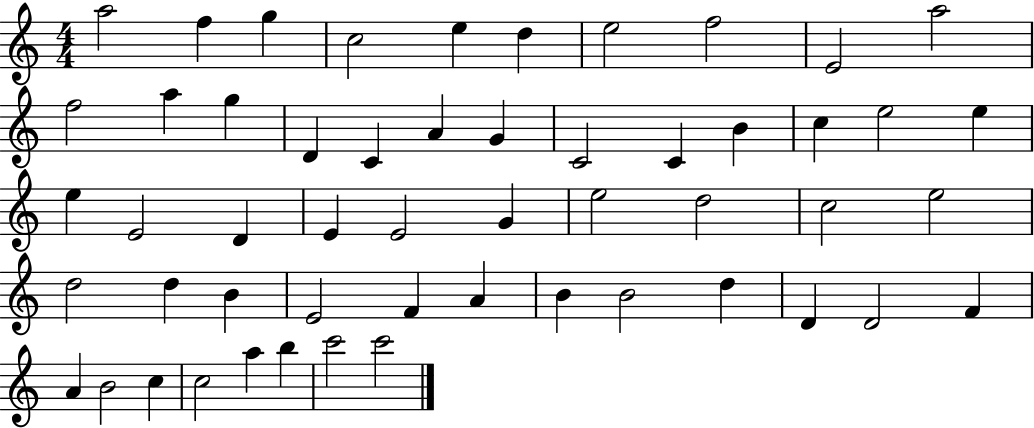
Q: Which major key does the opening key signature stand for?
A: C major